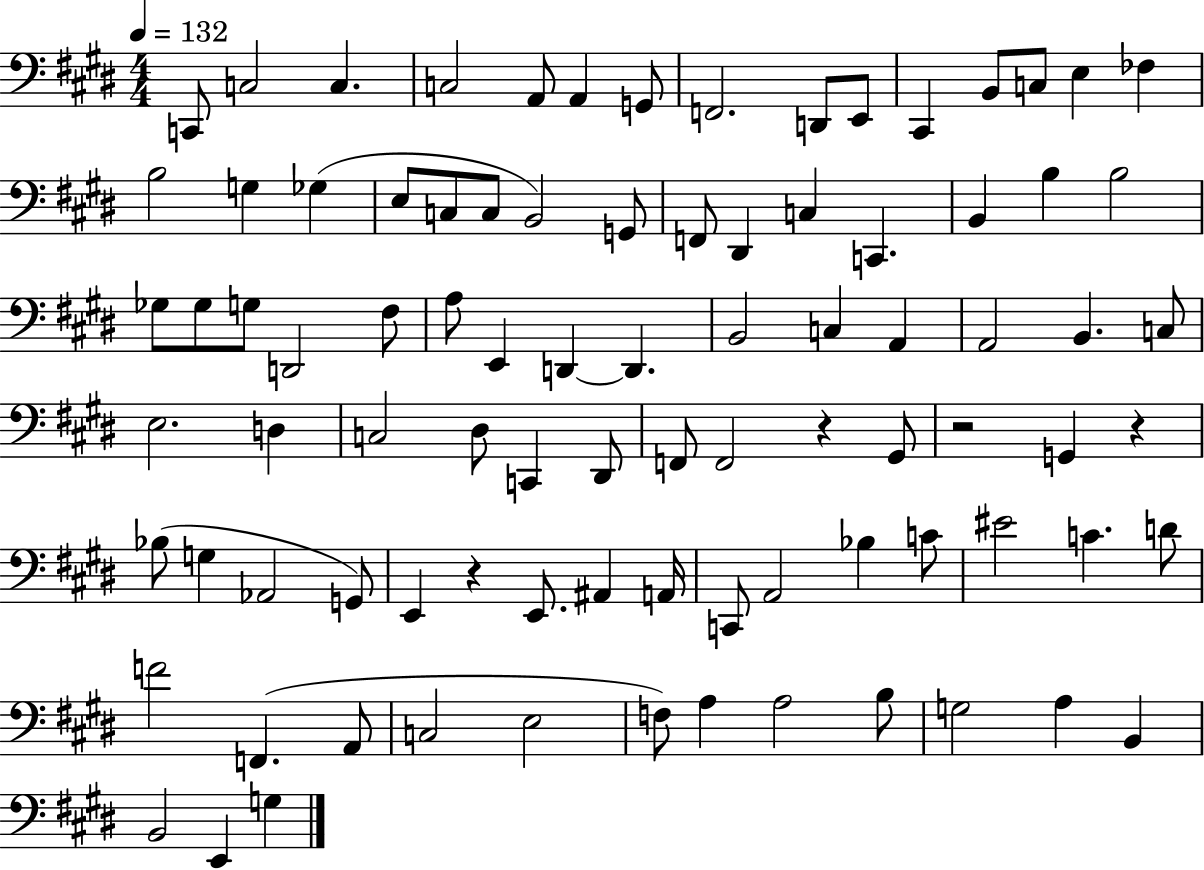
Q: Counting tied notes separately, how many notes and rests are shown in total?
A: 89